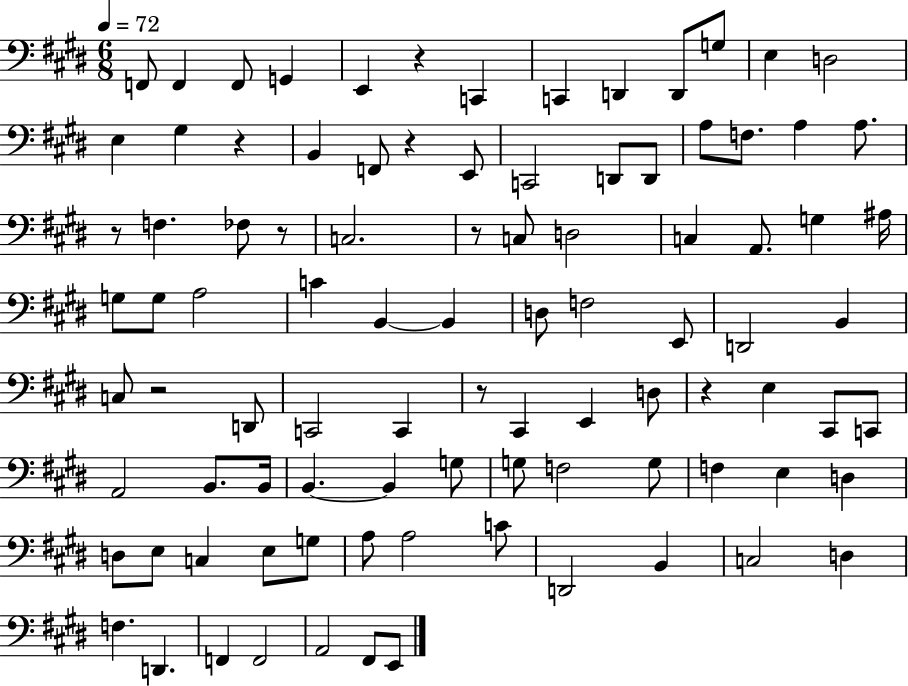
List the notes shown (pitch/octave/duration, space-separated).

F2/e F2/q F2/e G2/q E2/q R/q C2/q C2/q D2/q D2/e G3/e E3/q D3/h E3/q G#3/q R/q B2/q F2/e R/q E2/e C2/h D2/e D2/e A3/e F3/e. A3/q A3/e. R/e F3/q. Fb3/e R/e C3/h. R/e C3/e D3/h C3/q A2/e. G3/q A#3/s G3/e G3/e A3/h C4/q B2/q B2/q D3/e F3/h E2/e D2/h B2/q C3/e R/h D2/e C2/h C2/q R/e C#2/q E2/q D3/e R/q E3/q C#2/e C2/e A2/h B2/e. B2/s B2/q. B2/q G3/e G3/e F3/h G3/e F3/q E3/q D3/q D3/e E3/e C3/q E3/e G3/e A3/e A3/h C4/e D2/h B2/q C3/h D3/q F3/q. D2/q. F2/q F2/h A2/h F#2/e E2/e